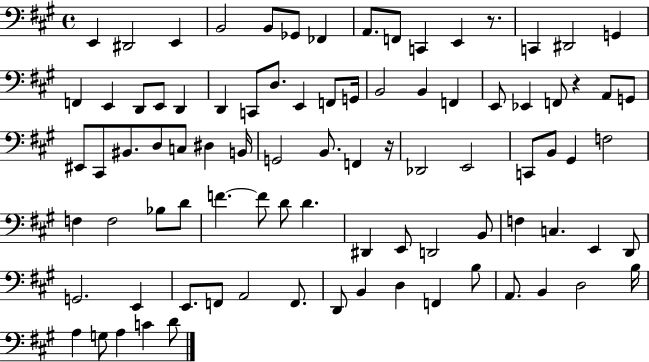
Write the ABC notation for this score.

X:1
T:
M:C
L:1/8
K:A clef=bass
E,,2 ^D,,4 E,,2 | B,,4 B,, _G,, _F,,2 | A,,3/2 =F,, =C,,2 E,,2 z3/2 | =C,,2 ^D,,4 =G,,2 |
=F,,2 E,,2 D,, E,, D,,2 | D,,2 =C,, D,3/2 E,,2 =F,, =G,,/2 | B,,4 B,,2 =F,,2 | E,, _E,,2 =F,, z2 A,, =G,, |
^E,, C,, ^B,,3/2 D, =C, ^D,2 =B,,/2 | =G,,4 B,,3/2 =F,,2 z/2 | _D,,4 E,,4 | =C,, B,, G,,2 =F,4 |
=F,2 =F,4 _B, D | =F3- =F D D3 | ^D,,2 E,, =D,,4 B,, | =F,2 =C,3 E,,2 D,, |
=G,,6 E,,2 | E,,3/2 =F,, A,,4 =F,,3/2 | D,, B,,2 D,2 =F,,2 B, | A,,3/2 B,,2 D,4 B,/2 |
A,2 =G, A,2 =C2 D |]